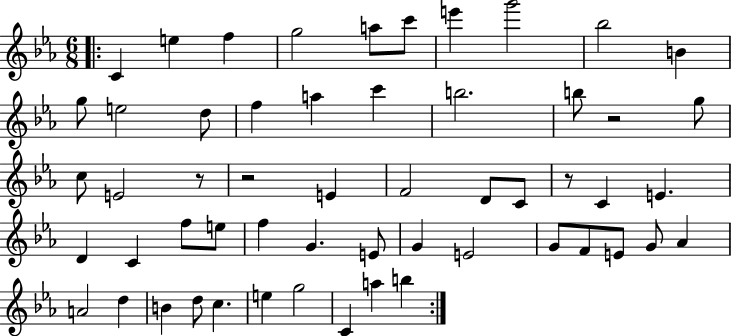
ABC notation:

X:1
T:
M:6/8
L:1/8
K:Eb
|: C2 =e2 f2 | g4 =a c' | =e'2 g'4 | b4 =B2 |
g =e4 d | f2 =a2 c'2 | =b6 | =b z4 g |
c =E4 z | z4 =E2 | F4 D C | z C2 =E3 |
D2 C2 f =e | f2 G3 =E | G2 =E4 | G F =E G A2 |
=A4 d2 | =B2 d c3 | =e2 g4 | C2 =a2 =b2 :|